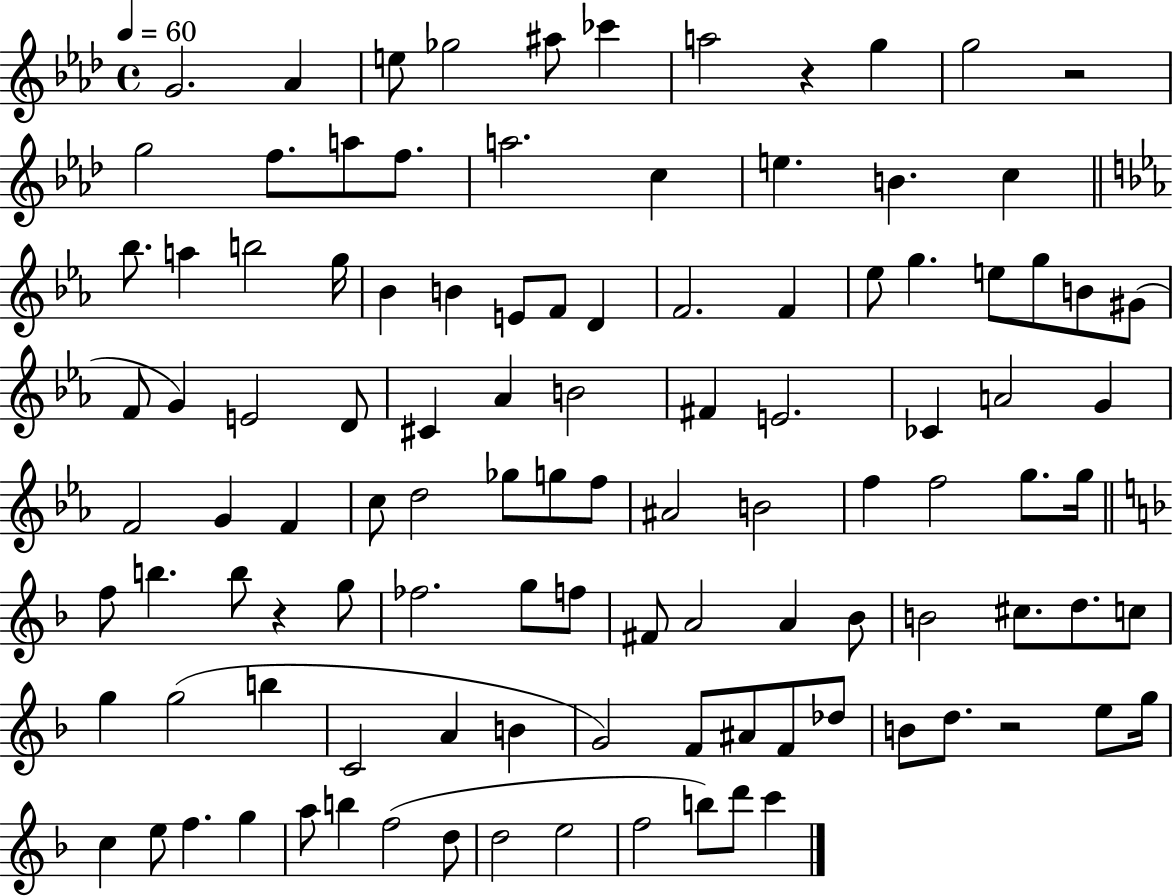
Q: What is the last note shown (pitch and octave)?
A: C6